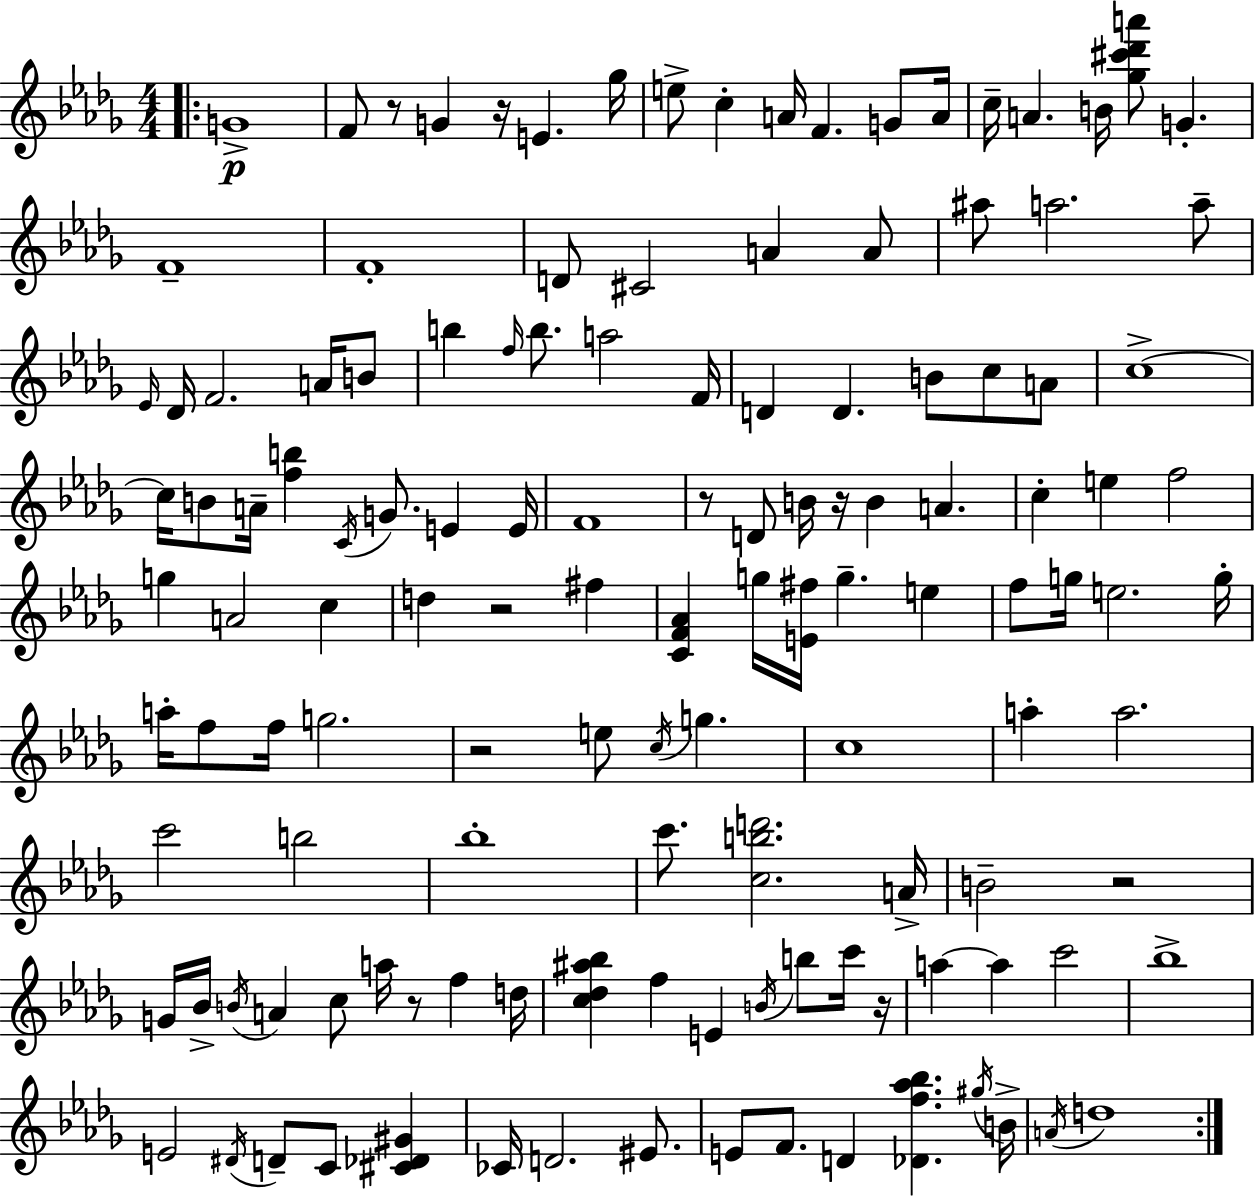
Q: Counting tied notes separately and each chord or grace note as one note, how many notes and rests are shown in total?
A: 131